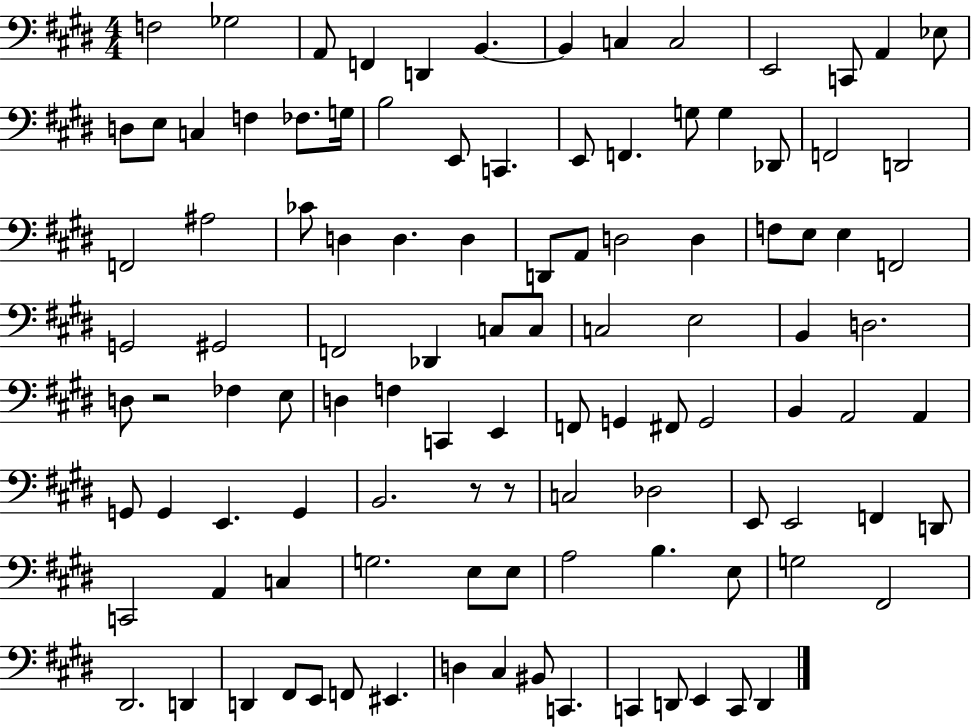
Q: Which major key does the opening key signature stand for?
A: E major